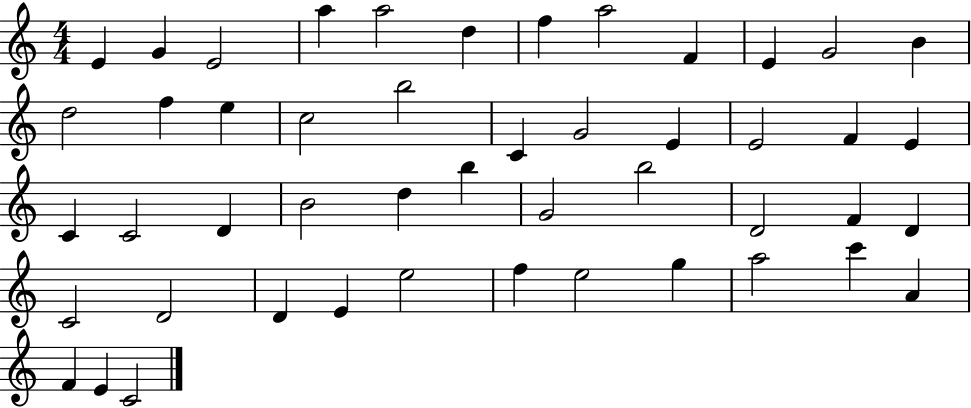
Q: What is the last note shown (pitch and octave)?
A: C4